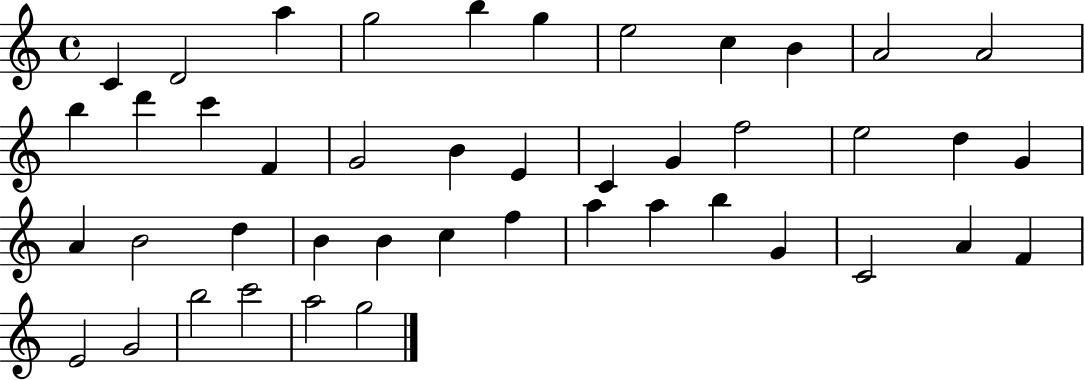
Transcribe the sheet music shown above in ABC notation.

X:1
T:
M:C
L:1/8
K:C
C2 D4 a2 | g4 b2 g2 | e4 c2 B2 | A4 A4 |
b2 d'2 c'2 F2 | G4 B2 E2 | C2 G2 f4 | e4 d2 G2 |
A2 B4 d2 | B2 B2 c2 f2 | a2 a2 b2 G2 | C4 A2 F2 |
E4 G4 | b4 c'4 | a4 g4 |]